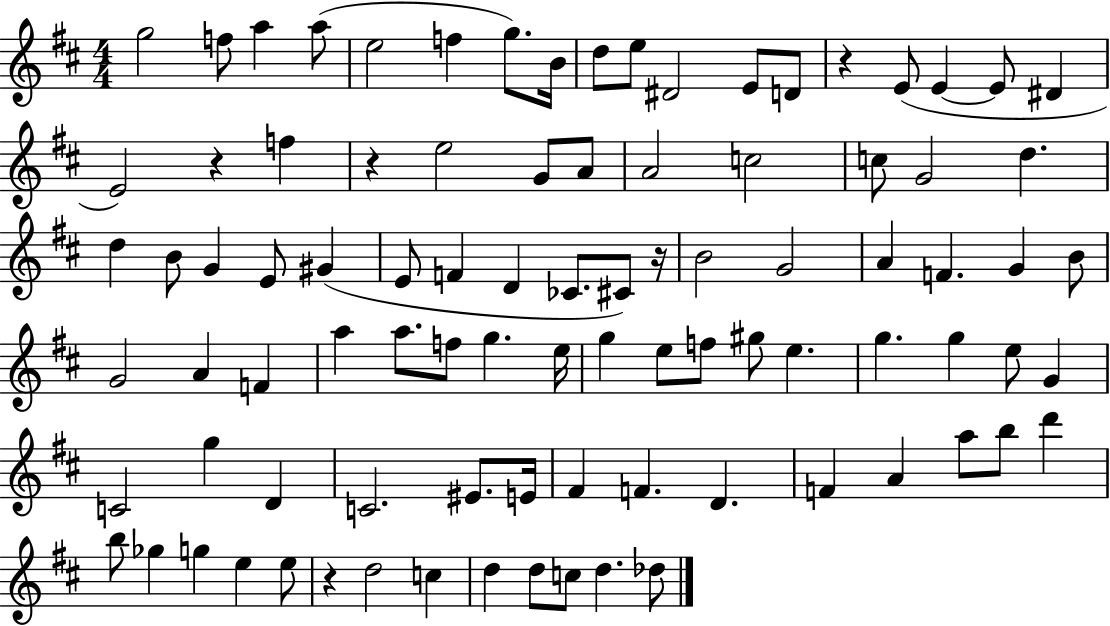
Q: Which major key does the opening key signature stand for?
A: D major